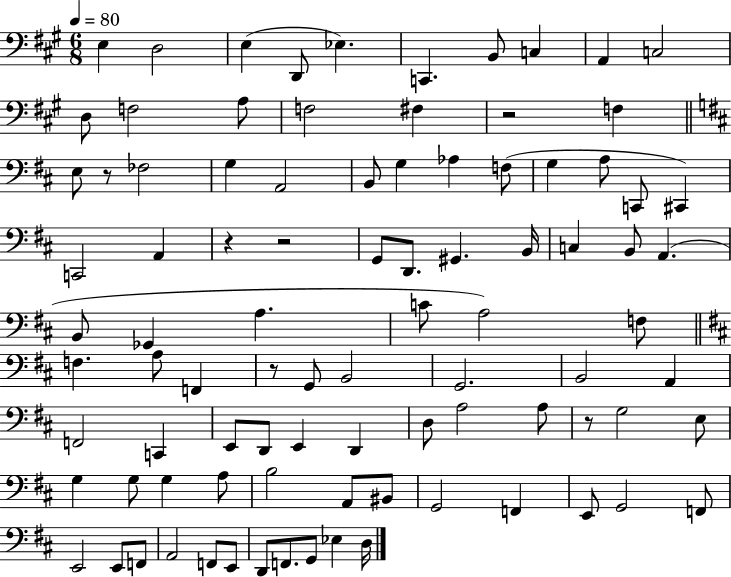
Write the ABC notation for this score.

X:1
T:
M:6/8
L:1/8
Q:1/4=80
K:A clef=bass
E,2 D,4 | (E,2 D,, _E,3) | =C,,3 B,, =C,2 | A,,2 =C,4 |
D, =F,4 A, | =F,4 ^F,2 | z4 =F,2 ||
K:D clef=bass
E, z _F,4 | G,2 A,,4 | B,, G,2 _A,2 (=F, | G,2 A, =C,, ^C,,2) |
=C,,4 A,,2 | z2 z4 | G,, D,,3/2 ^G,,3 B,,/2 | =C,2 B,, (A,,3 |
B,, _G,,2 A,3 | =C A,4) =F, ||
K:D clef=bass
=F,3 A, =F,,2 | z G,, B,,4 | G,,6 | B,,4 A,,2 |
=F,,4 =C,,2 | E,, D,, E,,2 D,,2 | D, A,4 A, | z G,4 E, |
G,2 G, G,2 A, | B,4 A,, ^B,, | G,,4 =F,,2 | E,, G,,4 =F,, |
E,,4 E,, =F,, | A,,4 =F,, E,, | D,, =F,,3/2 G,, _E,2 D,/2 |]